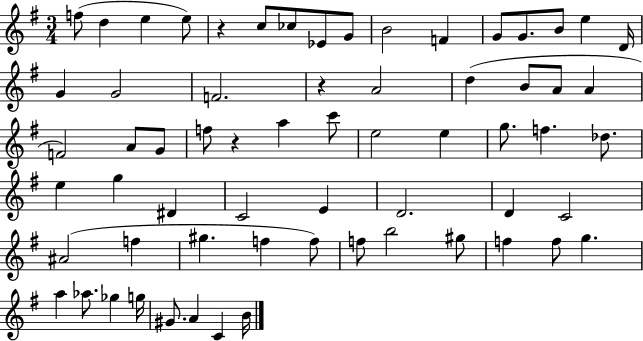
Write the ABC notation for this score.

X:1
T:
M:3/4
L:1/8
K:G
(=f d2 e2 e) | z2 c _c _E G | B4 =F2 | G G3/2 B e2 D/2 |
G2 G4 | =F6 | z2 A4 | (d2 B A A2 |
=F4) A G | =f z2 a2 c' | e4 e2 | g3/2 =f3 _d3/2 |
e2 g2 ^D2 | C4 E2 | D6 | D2 C4 |
(^A4 =f2 | ^g3 =f2 =f) | =f b4 ^g | =f2 =f g3 |
a2 _a3/2 _g2 =g/2 | ^G3/2 A2 C2 B/2 |]